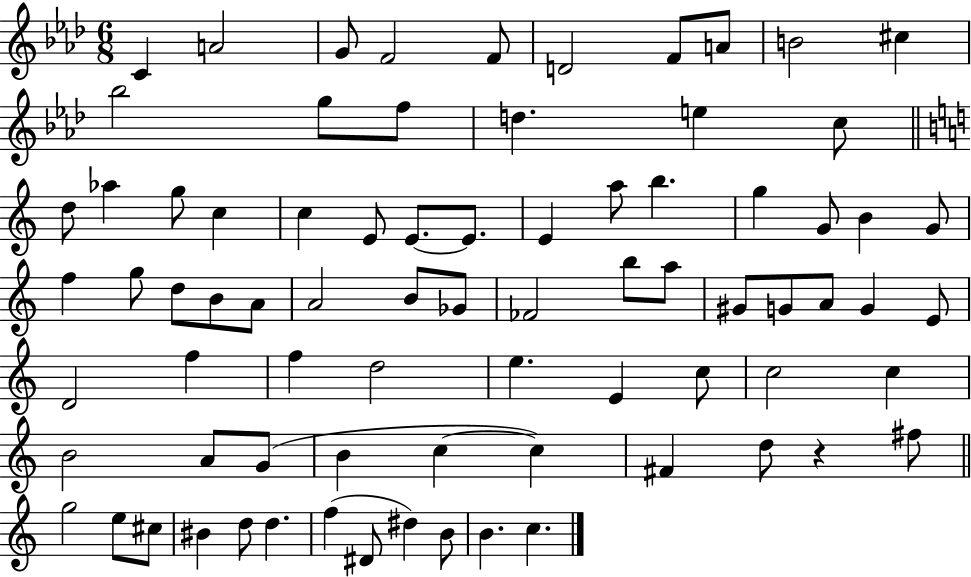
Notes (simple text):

C4/q A4/h G4/e F4/h F4/e D4/h F4/e A4/e B4/h C#5/q Bb5/h G5/e F5/e D5/q. E5/q C5/e D5/e Ab5/q G5/e C5/q C5/q E4/e E4/e. E4/e. E4/q A5/e B5/q. G5/q G4/e B4/q G4/e F5/q G5/e D5/e B4/e A4/e A4/h B4/e Gb4/e Fb4/h B5/e A5/e G#4/e G4/e A4/e G4/q E4/e D4/h F5/q F5/q D5/h E5/q. E4/q C5/e C5/h C5/q B4/h A4/e G4/e B4/q C5/q C5/q F#4/q D5/e R/q F#5/e G5/h E5/e C#5/e B#4/q D5/e D5/q. F5/q D#4/e D#5/q B4/e B4/q. C5/q.